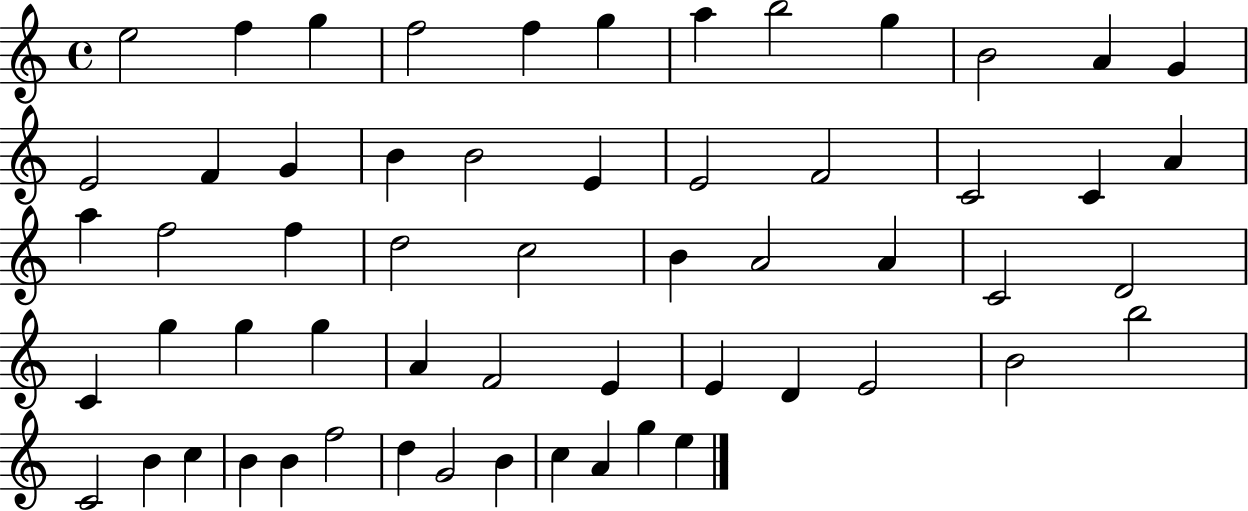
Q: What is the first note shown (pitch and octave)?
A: E5